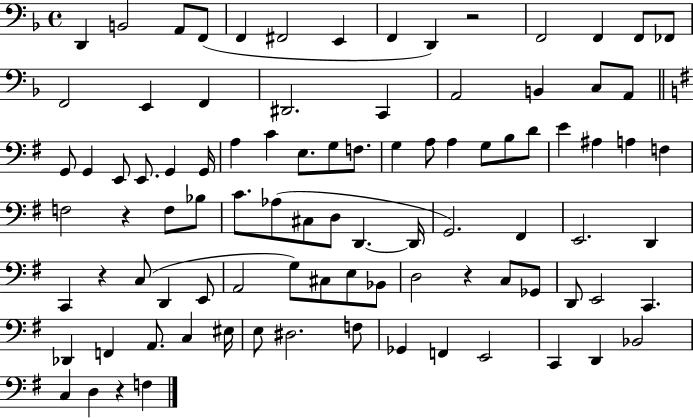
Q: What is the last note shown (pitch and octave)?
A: F3